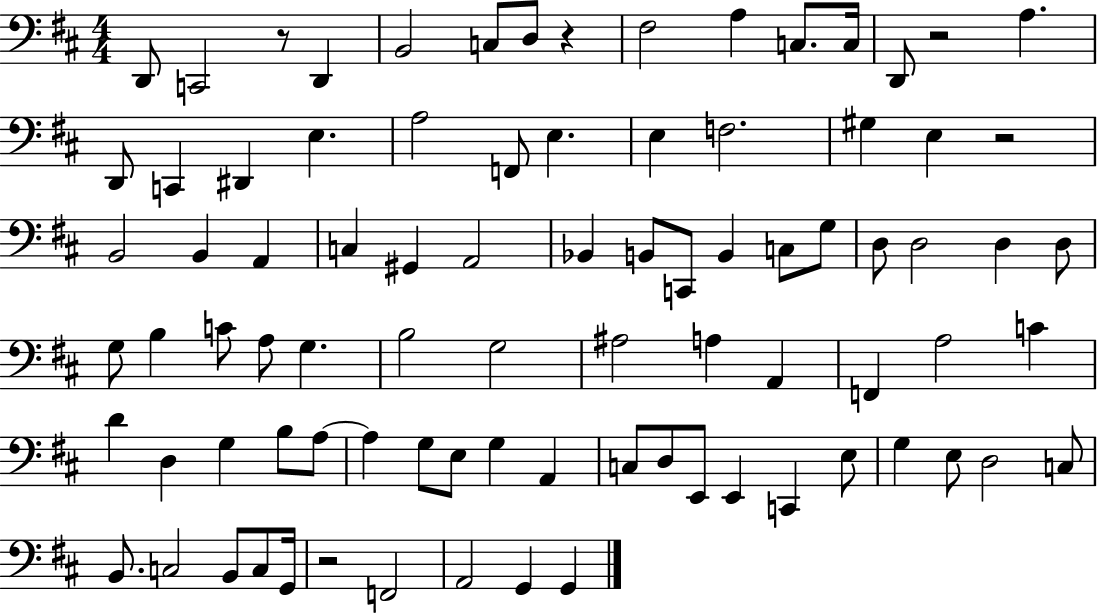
D2/e C2/h R/e D2/q B2/h C3/e D3/e R/q F#3/h A3/q C3/e. C3/s D2/e R/h A3/q. D2/e C2/q D#2/q E3/q. A3/h F2/e E3/q. E3/q F3/h. G#3/q E3/q R/h B2/h B2/q A2/q C3/q G#2/q A2/h Bb2/q B2/e C2/e B2/q C3/e G3/e D3/e D3/h D3/q D3/e G3/e B3/q C4/e A3/e G3/q. B3/h G3/h A#3/h A3/q A2/q F2/q A3/h C4/q D4/q D3/q G3/q B3/e A3/e A3/q G3/e E3/e G3/q A2/q C3/e D3/e E2/e E2/q C2/q E3/e G3/q E3/e D3/h C3/e B2/e. C3/h B2/e C3/e G2/s R/h F2/h A2/h G2/q G2/q